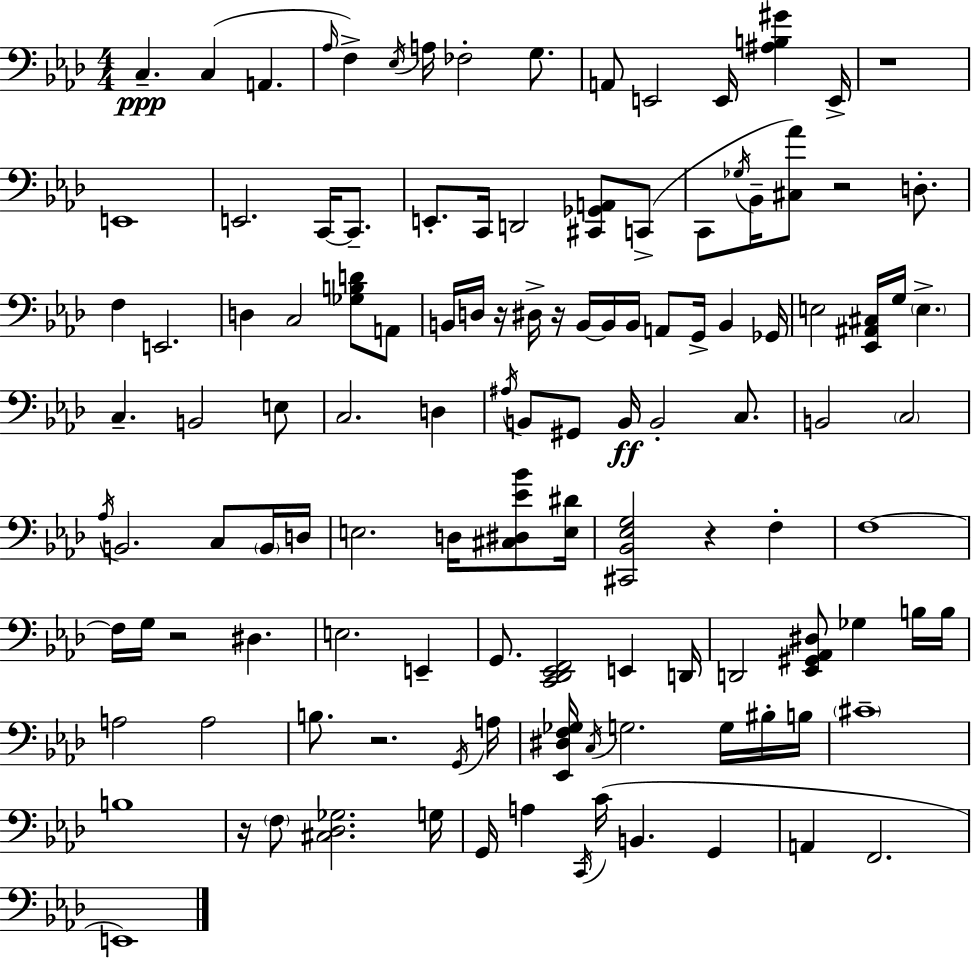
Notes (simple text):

C3/q. C3/q A2/q. {Ab3/s} F3/q {Eb3/s} A3/s Fb3/h G3/e. A2/e E2/h E2/s [A#3,B3,G#4]/q E2/s R/w E2/w E2/h. C2/s C2/e. E2/e. C2/s D2/h [C#2,Gb2,A2]/e C2/e C2/e {Gb3/s} Bb2/s [C#3,Ab4]/e R/h D3/e. F3/q E2/h. D3/q C3/h [Gb3,B3,D4]/e A2/e B2/s D3/s R/s D#3/s R/s B2/s B2/s B2/s A2/e G2/s B2/q Gb2/s E3/h [Eb2,A#2,C#3]/s G3/s E3/q. C3/q. B2/h E3/e C3/h. D3/q {A#3/s} B2/e G#2/e B2/s B2/h C3/e. B2/h C3/h {Ab3/s} B2/h. C3/e B2/s D3/s E3/h. D3/s [C#3,D#3,Eb4,Bb4]/e [E3,D#4]/s [C#2,Bb2,Eb3,G3]/h R/q F3/q F3/w F3/s G3/s R/h D#3/q. E3/h. E2/q G2/e. [C2,Db2,Eb2,F2]/h E2/q D2/s D2/h [Eb2,G#2,Ab2,D#3]/e Gb3/q B3/s B3/s A3/h A3/h B3/e. R/h. {G2/s} A3/s [Eb2,D#3,F3,Gb3]/s {C3/s} G3/h. G3/s B#3/s B3/s C#4/w B3/w R/s F3/e [C#3,Db3,Gb3]/h. G3/s G2/s A3/q {C2/s} C4/s B2/q. G2/q A2/q F2/h. E2/w